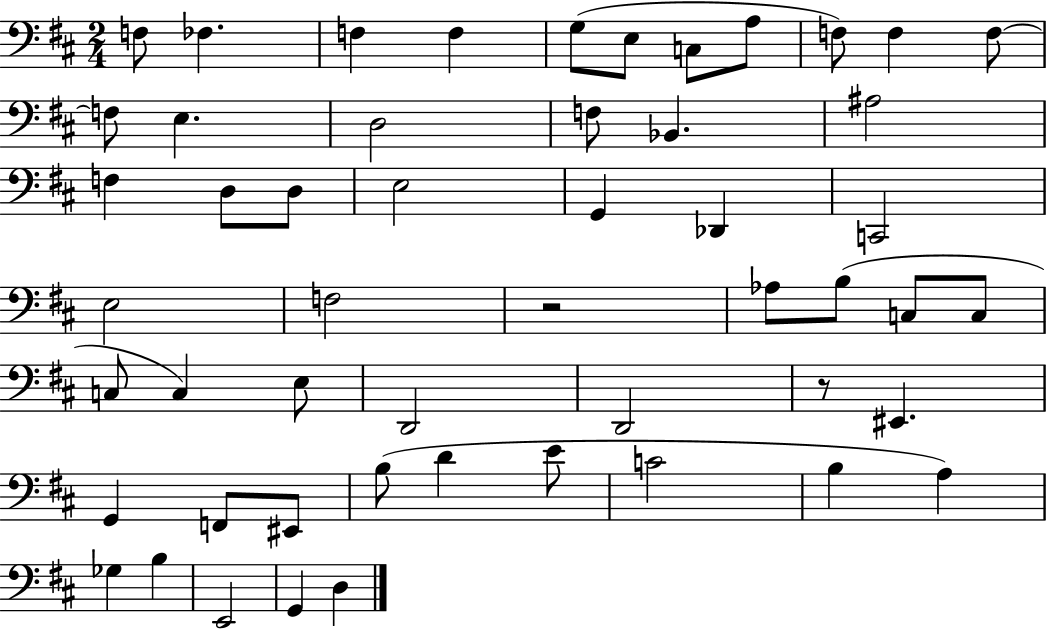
X:1
T:
M:2/4
L:1/8
K:D clef=bass
=F, _F,3 | =F,2 =F,2 | (G, E, =C, A, | =F,) =F,2 =F,- |
=F, E,3 | D,4 | =F, _B,,3 | ^A,4 |
=F,2 D, D, | E,4 | G,,2 _D,,2 | =C,,4 |
E,4 | =F,4 | z4 | _A, (B, =C, =C, |
=C, =C,2) E, | D,,4 | D,,4 | z ^E,,3 |
G,,2 =F,, ^E,, | (B, D2 E | =C4 | B,2 A,2) |
_G,2 B,2 | E,,4 | G,,2 D,2 |]